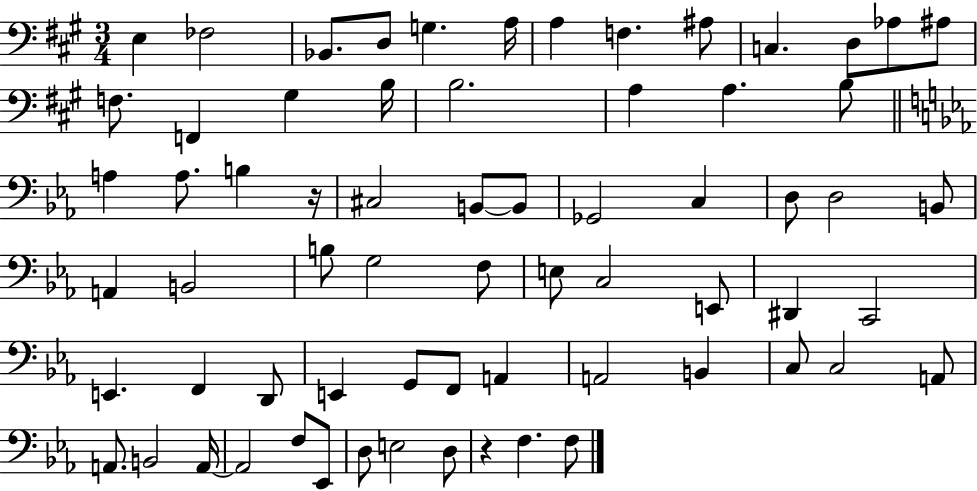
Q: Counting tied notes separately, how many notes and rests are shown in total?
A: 67